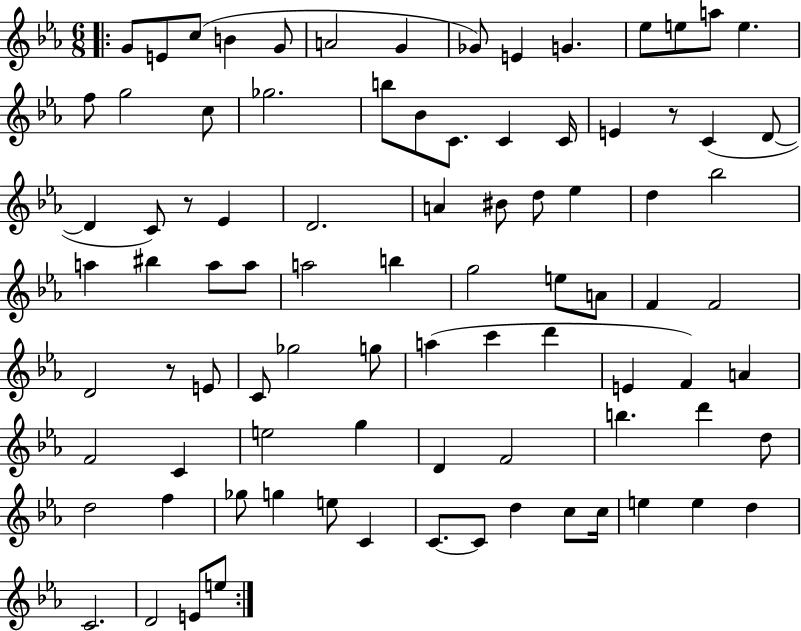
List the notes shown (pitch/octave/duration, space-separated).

G4/e E4/e C5/e B4/q G4/e A4/h G4/q Gb4/e E4/q G4/q. Eb5/e E5/e A5/e E5/q. F5/e G5/h C5/e Gb5/h. B5/e Bb4/e C4/e. C4/q C4/s E4/q R/e C4/q D4/e D4/q C4/e R/e Eb4/q D4/h. A4/q B#4/e D5/e Eb5/q D5/q Bb5/h A5/q B#5/q A5/e A5/e A5/h B5/q G5/h E5/e A4/e F4/q F4/h D4/h R/e E4/e C4/e Gb5/h G5/e A5/q C6/q D6/q E4/q F4/q A4/q F4/h C4/q E5/h G5/q D4/q F4/h B5/q. D6/q D5/e D5/h F5/q Gb5/e G5/q E5/e C4/q C4/e. C4/e D5/q C5/e C5/s E5/q E5/q D5/q C4/h. D4/h E4/e E5/e